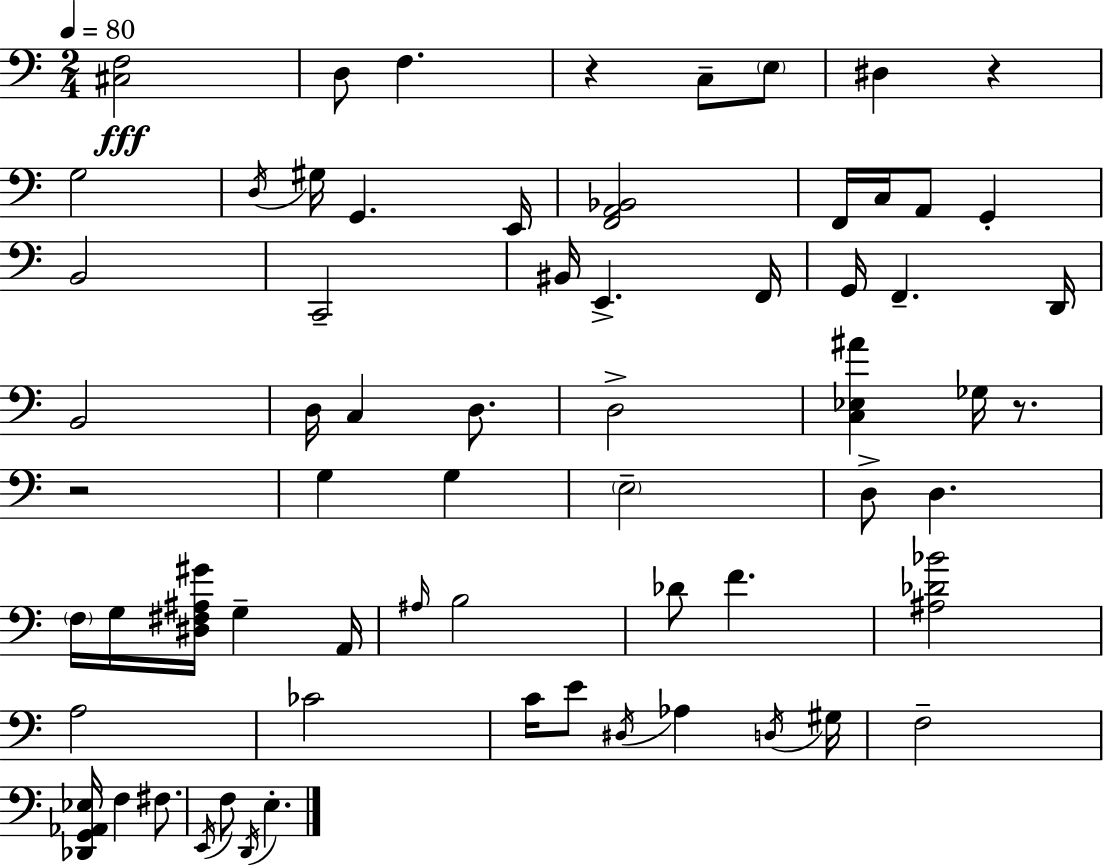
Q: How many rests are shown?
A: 4